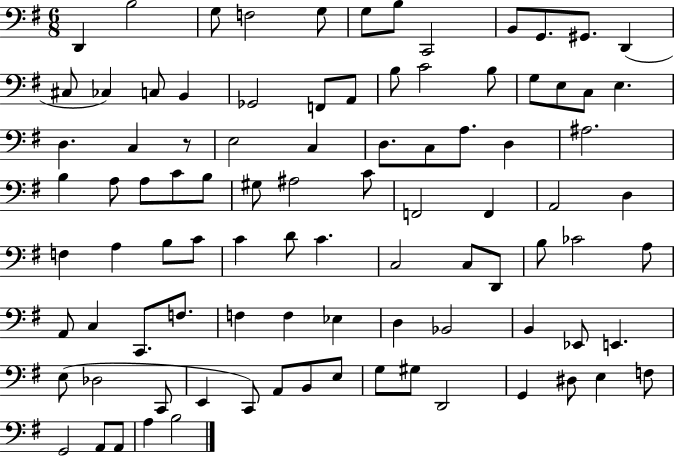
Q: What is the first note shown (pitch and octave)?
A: D2